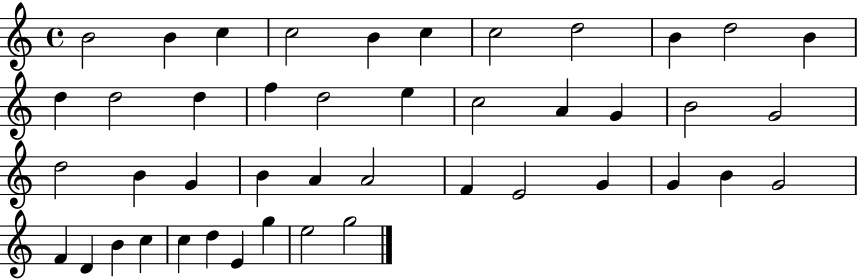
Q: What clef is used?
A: treble